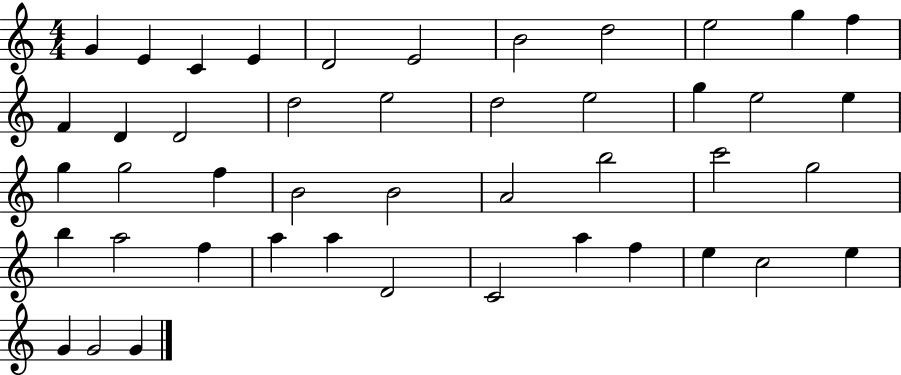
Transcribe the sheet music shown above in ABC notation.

X:1
T:
M:4/4
L:1/8
K:C
G2 E2 C2 E2 | D4 E4 | B4 d4 | e4 g2 f2 |
F2 D2 D4 | d4 e4 | d4 e4 | g2 e4 e2 |
g2 g4 f2 | B4 B4 | A4 b4 | c'4 g4 |
b2 a4 f2 | a2 a2 D4 | C4 a2 f2 | e2 c4 e2 |
G2 G4 G2 |]